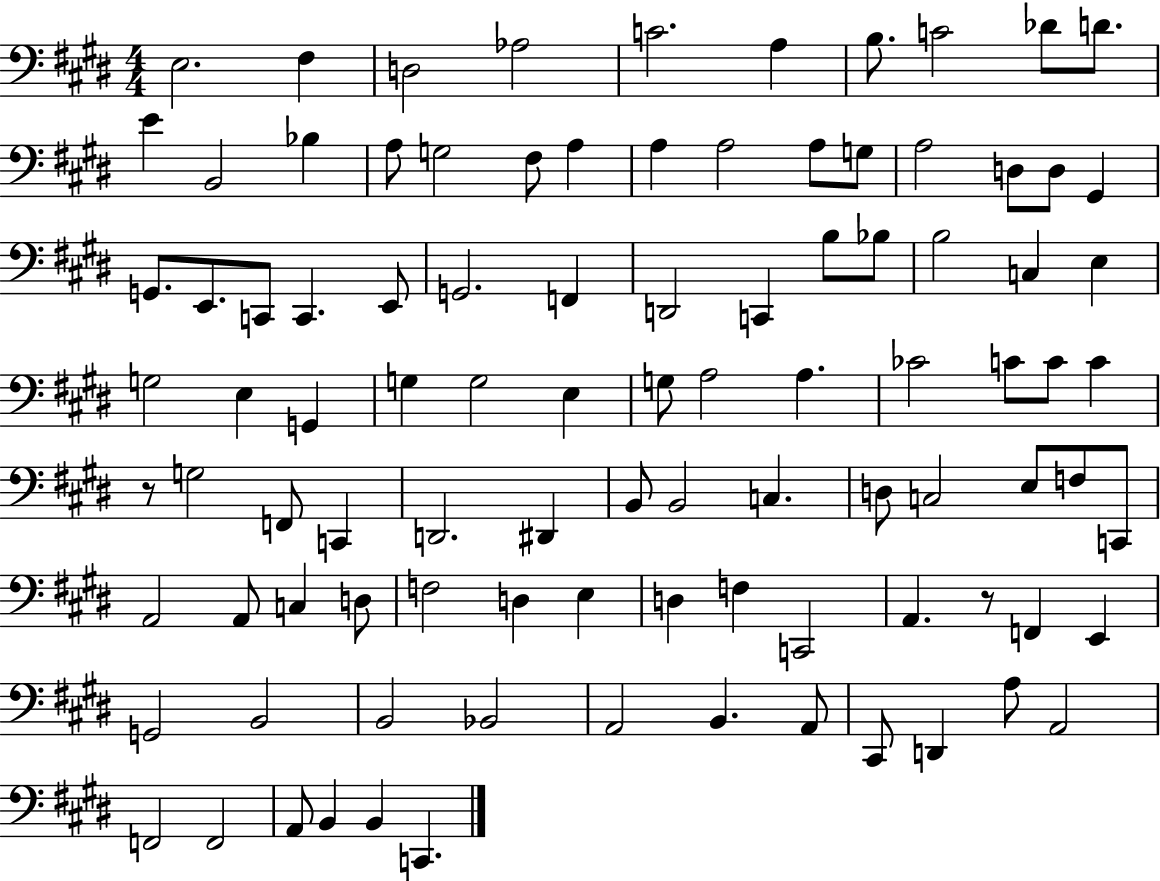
E3/h. F#3/q D3/h Ab3/h C4/h. A3/q B3/e. C4/h Db4/e D4/e. E4/q B2/h Bb3/q A3/e G3/h F#3/e A3/q A3/q A3/h A3/e G3/e A3/h D3/e D3/e G#2/q G2/e. E2/e. C2/e C2/q. E2/e G2/h. F2/q D2/h C2/q B3/e Bb3/e B3/h C3/q E3/q G3/h E3/q G2/q G3/q G3/h E3/q G3/e A3/h A3/q. Cb4/h C4/e C4/e C4/q R/e G3/h F2/e C2/q D2/h. D#2/q B2/e B2/h C3/q. D3/e C3/h E3/e F3/e C2/e A2/h A2/e C3/q D3/e F3/h D3/q E3/q D3/q F3/q C2/h A2/q. R/e F2/q E2/q G2/h B2/h B2/h Bb2/h A2/h B2/q. A2/e C#2/e D2/q A3/e A2/h F2/h F2/h A2/e B2/q B2/q C2/q.